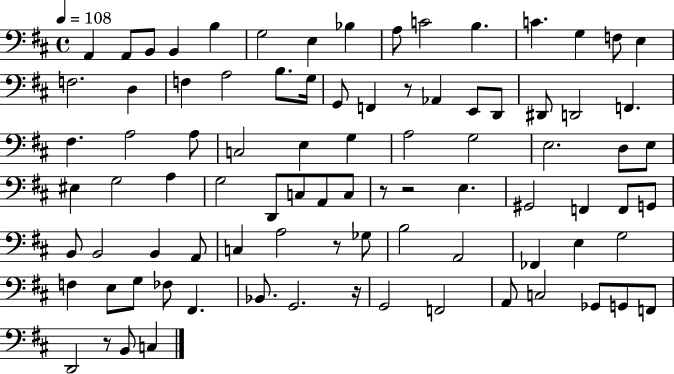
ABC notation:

X:1
T:
M:C
L:1/8
Q:1/4=108
K:D clef=bass
A,,2 A,, B,, B,,2 B,2 | G,4 E,2 _B,2 | A, =C4 B,3 | =C3 G,2 =F, E,2 |
=F,6 D,2 | =F,2 A,4 B,3/2 G,/2 | G,, =F,,2 z _A,,2 E,, D,, | ^D,, =D,,4 =F,,3 |
F,3 A,4 A, | =C,4 E,2 G,2 | A,4 G,4 | E,6 D, E, |
^E,2 G,4 A,2 | G,4 D,, =C, A,, =C, | z z4 E,3 | ^G,,4 =F,,2 =F,, =G,, |
B,, B,,4 B,,2 A,, | =C,2 A,4 z _G, | B,4 A,,4 | _F,,2 E,2 G,4 |
=F,2 E, G, _F, ^F,,3 | _B,,3/2 G,,6 z/2 | G,,4 =F,,4 | A,, =C,4 _G,, =G,, =F,, |
D,,4 z B,, =C,2 |]